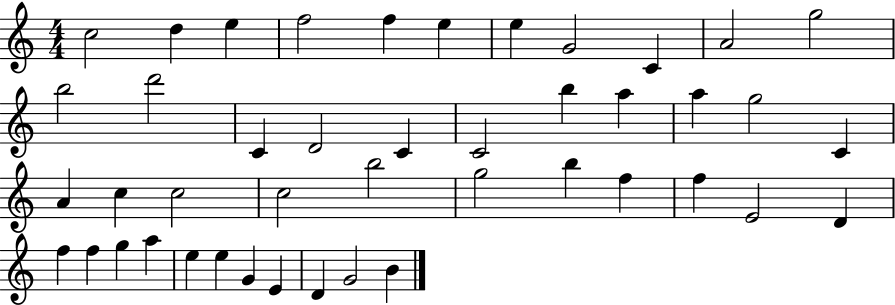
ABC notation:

X:1
T:
M:4/4
L:1/8
K:C
c4 d2 e2 | f4 f2 e2 | e2 G4 C2 | A4 g4 |
b4 d'4 | C2 D4 C2 | C4 b2 a2 | a2 g4 C2 |
A2 c2 c4 | c4 b4 | g4 b2 f2 | f2 E4 D2 |
f2 f2 g2 a2 | e2 e2 G2 E2 | D2 G4 B2 |]